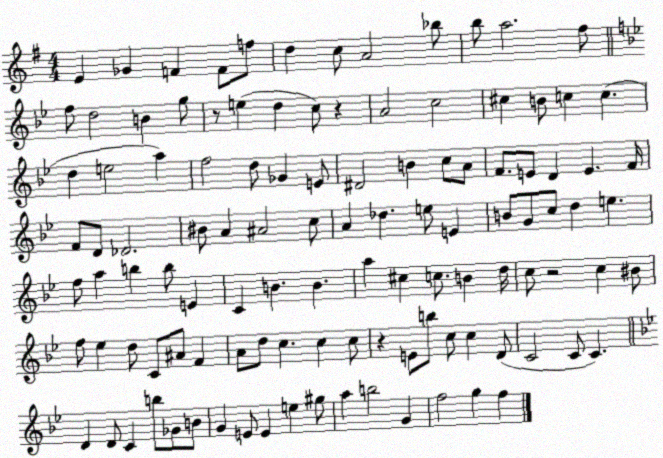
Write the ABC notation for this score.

X:1
T:
M:4/4
L:1/8
K:G
E2 _G2 =F2 =F =f | d2 c A4 _b | b a6 f ||
K:Bb
f d4 =B2 g | z (=e2 d2 c) z2 | A4 c4 | ^c2 =B =c2 (=c3 |
d2 =e4 a2) | f4 d _G2 =E | ^D4 =B2 c A | F3/2 =E D2 =E3 F/2 |
F D _D6 | ^B A2 ^A4 c | A2 _d3 =e =E2 | =B G c d2 =e3 |
f a2 =b2 =b =E2 | C2 =B3 =B3 | a2 ^c2 =c3/2 =B2 d/2 | c z4 c2 ^B |
f e2 d C ^A F2 | A d c3 c2 c | z2 =E =b c c2 (D | C4 C C3) ||
K:Bb
D2 D C2 =b _G =B | G2 =E =E2 =e2 ^g | a2 =b4 G2 | f4 g2 f2 |]